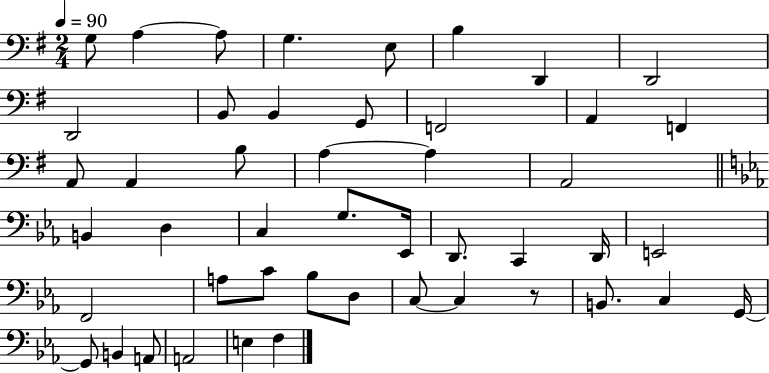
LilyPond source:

{
  \clef bass
  \numericTimeSignature
  \time 2/4
  \key g \major
  \tempo 4 = 90
  g8 a4~ a8 | g4. e8 | b4 d,4 | d,2 | \break d,2 | b,8 b,4 g,8 | f,2 | a,4 f,4 | \break a,8 a,4 b8 | a4~ a4 | a,2 | \bar "||" \break \key c \minor b,4 d4 | c4 g8. ees,16 | d,8. c,4 d,16 | e,2 | \break f,2 | a8 c'8 bes8 d8 | c8~ c4 r8 | b,8. c4 g,16~ | \break g,8 b,4 a,8 | a,2 | e4 f4 | \bar "|."
}